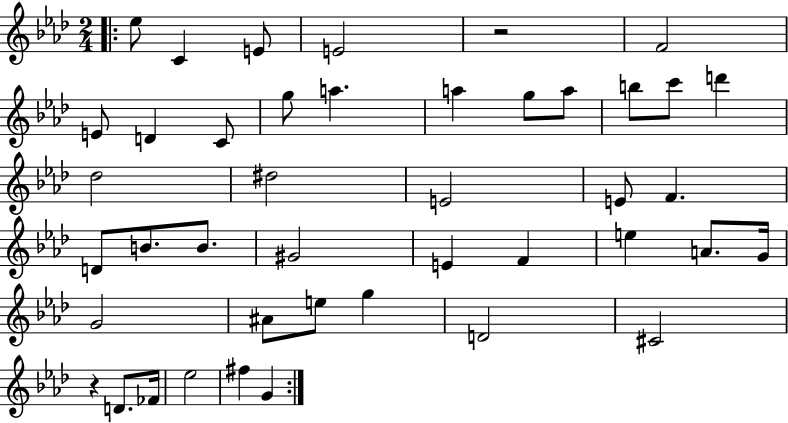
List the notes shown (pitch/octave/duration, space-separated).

Eb5/e C4/q E4/e E4/h R/h F4/h E4/e D4/q C4/e G5/e A5/q. A5/q G5/e A5/e B5/e C6/e D6/q Db5/h D#5/h E4/h E4/e F4/q. D4/e B4/e. B4/e. G#4/h E4/q F4/q E5/q A4/e. G4/s G4/h A#4/e E5/e G5/q D4/h C#4/h R/q D4/e. Fb4/s Eb5/h F#5/q G4/q